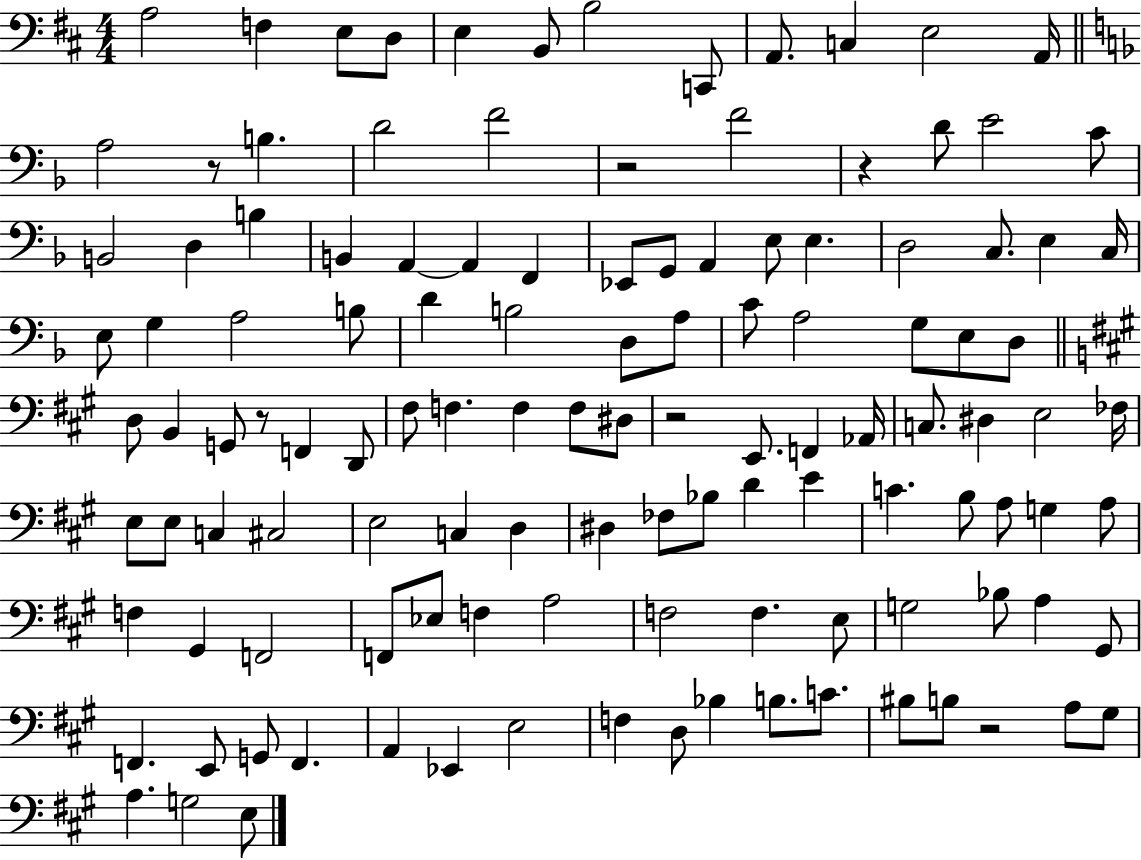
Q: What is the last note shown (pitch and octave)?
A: E3